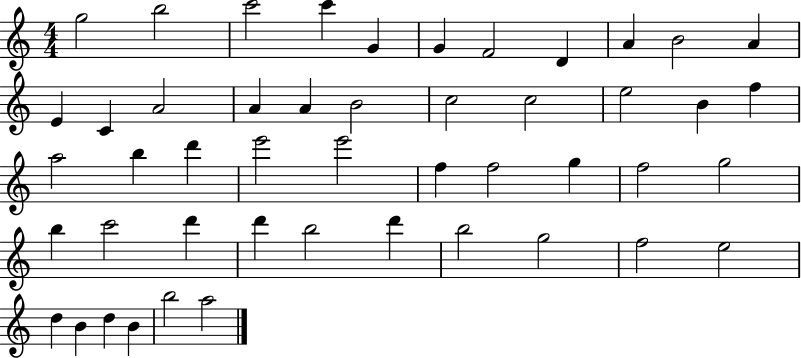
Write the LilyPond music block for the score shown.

{
  \clef treble
  \numericTimeSignature
  \time 4/4
  \key c \major
  g''2 b''2 | c'''2 c'''4 g'4 | g'4 f'2 d'4 | a'4 b'2 a'4 | \break e'4 c'4 a'2 | a'4 a'4 b'2 | c''2 c''2 | e''2 b'4 f''4 | \break a''2 b''4 d'''4 | e'''2 e'''2 | f''4 f''2 g''4 | f''2 g''2 | \break b''4 c'''2 d'''4 | d'''4 b''2 d'''4 | b''2 g''2 | f''2 e''2 | \break d''4 b'4 d''4 b'4 | b''2 a''2 | \bar "|."
}